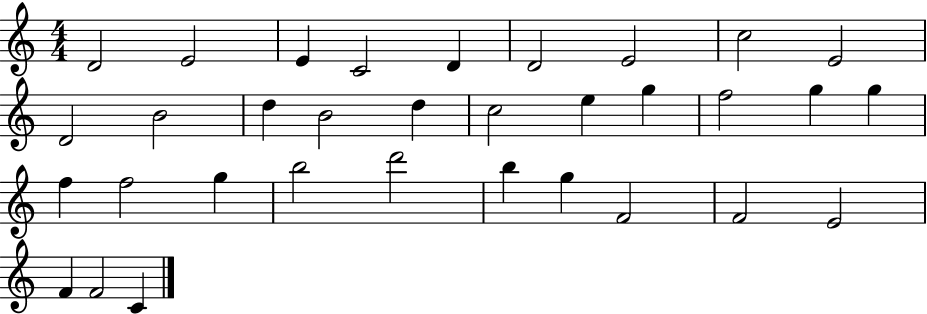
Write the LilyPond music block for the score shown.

{
  \clef treble
  \numericTimeSignature
  \time 4/4
  \key c \major
  d'2 e'2 | e'4 c'2 d'4 | d'2 e'2 | c''2 e'2 | \break d'2 b'2 | d''4 b'2 d''4 | c''2 e''4 g''4 | f''2 g''4 g''4 | \break f''4 f''2 g''4 | b''2 d'''2 | b''4 g''4 f'2 | f'2 e'2 | \break f'4 f'2 c'4 | \bar "|."
}